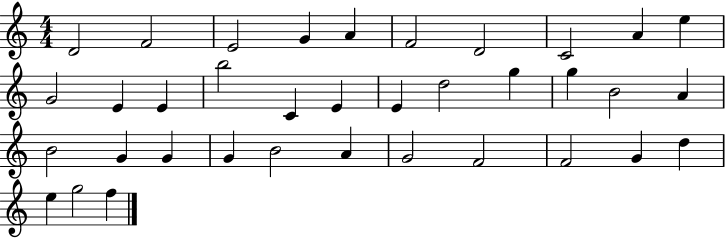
D4/h F4/h E4/h G4/q A4/q F4/h D4/h C4/h A4/q E5/q G4/h E4/q E4/q B5/h C4/q E4/q E4/q D5/h G5/q G5/q B4/h A4/q B4/h G4/q G4/q G4/q B4/h A4/q G4/h F4/h F4/h G4/q D5/q E5/q G5/h F5/q